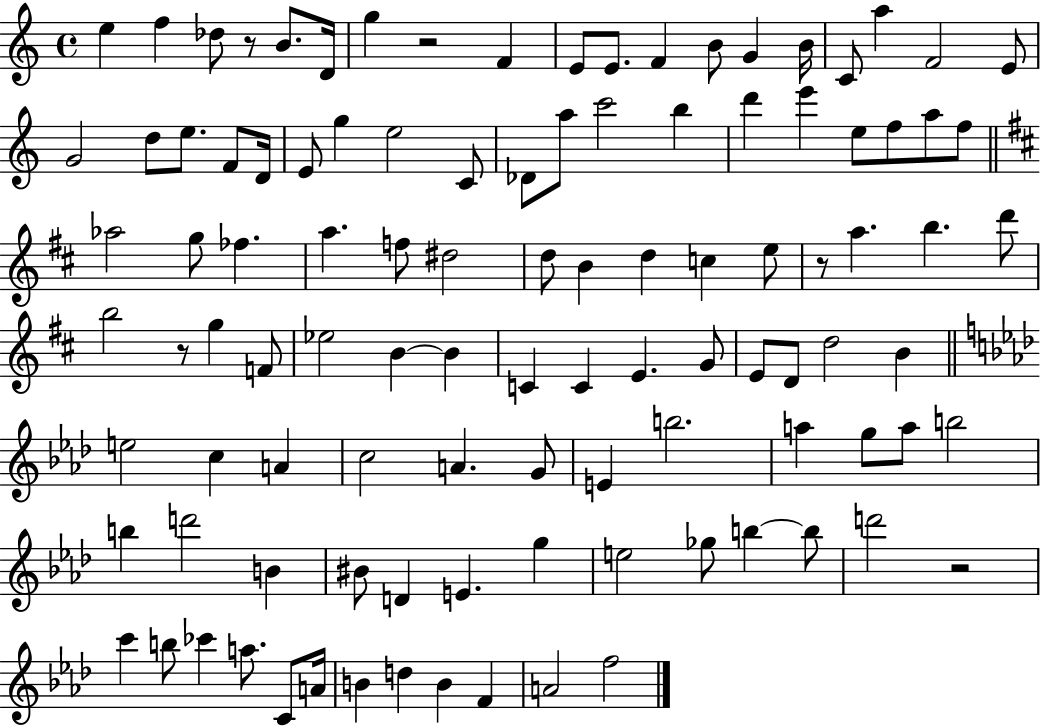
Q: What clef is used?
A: treble